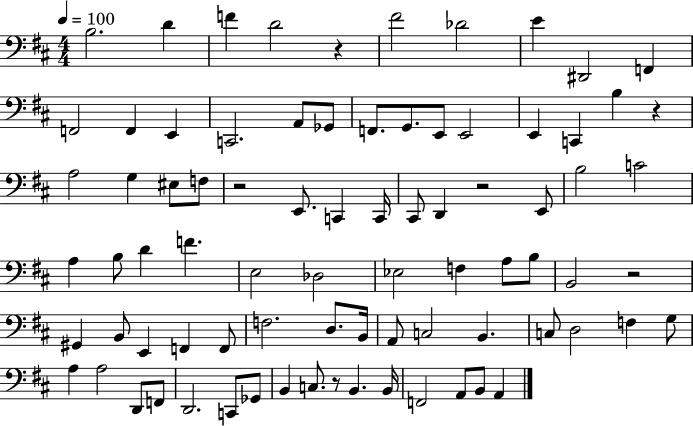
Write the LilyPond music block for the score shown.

{
  \clef bass
  \numericTimeSignature
  \time 4/4
  \key d \major
  \tempo 4 = 100
  b2. d'4 | f'4 d'2 r4 | fis'2 des'2 | e'4 dis,2 f,4 | \break f,2 f,4 e,4 | c,2. a,8 ges,8 | f,8. g,8. e,8 e,2 | e,4 c,4 b4 r4 | \break a2 g4 eis8 f8 | r2 e,8. c,4 c,16 | cis,8 d,4 r2 e,8 | b2 c'2 | \break a4 b8 d'4 f'4. | e2 des2 | ees2 f4 a8 b8 | b,2 r2 | \break gis,4 b,8 e,4 f,4 f,8 | f2. d8. b,16 | a,8 c2 b,4. | c8 d2 f4 g8 | \break a4 a2 d,8 f,8 | d,2. c,8 ges,8 | b,4 c8. r8 b,4. b,16 | f,2 a,8 b,8 a,4 | \break \bar "|."
}